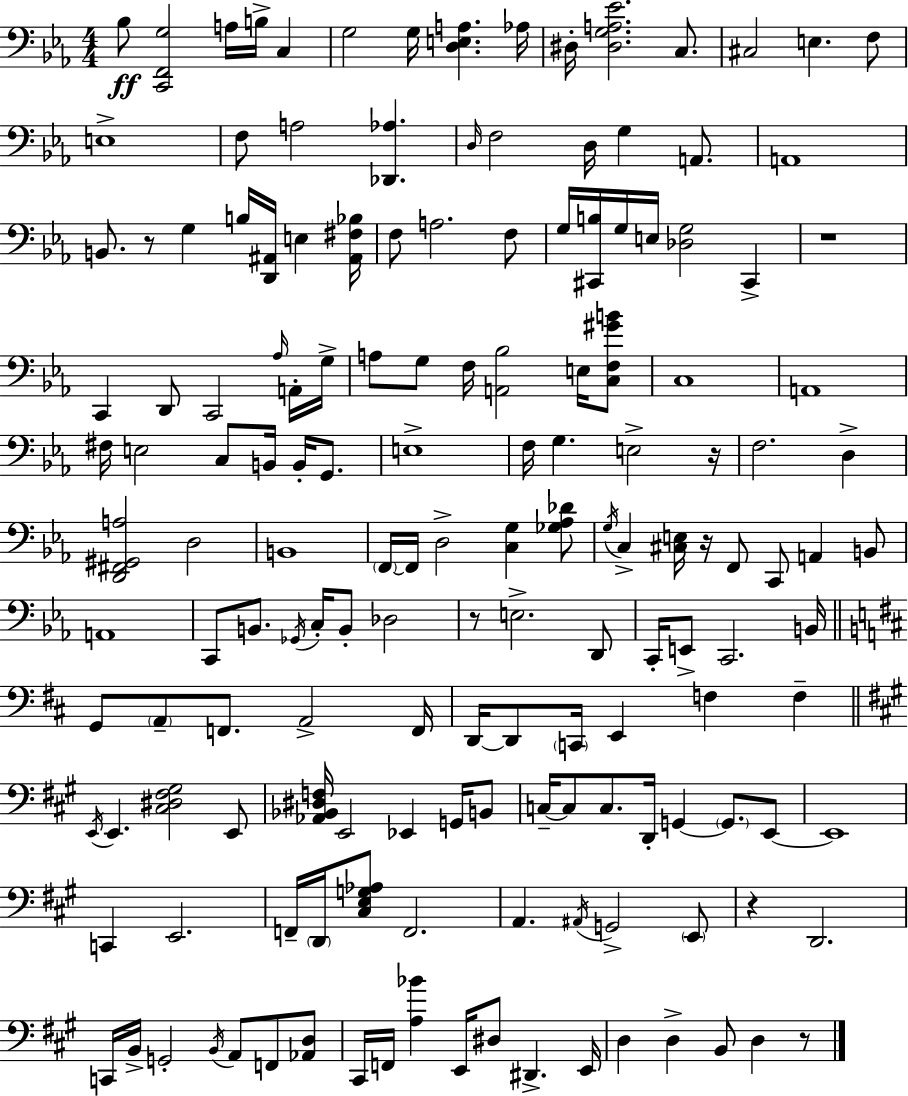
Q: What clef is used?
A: bass